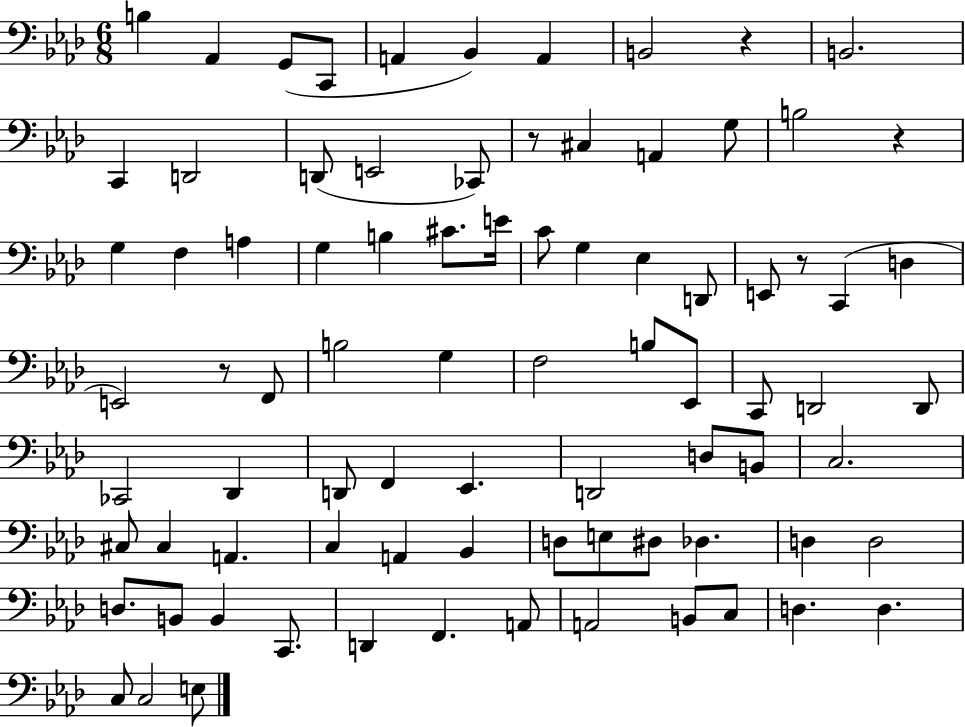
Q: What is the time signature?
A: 6/8